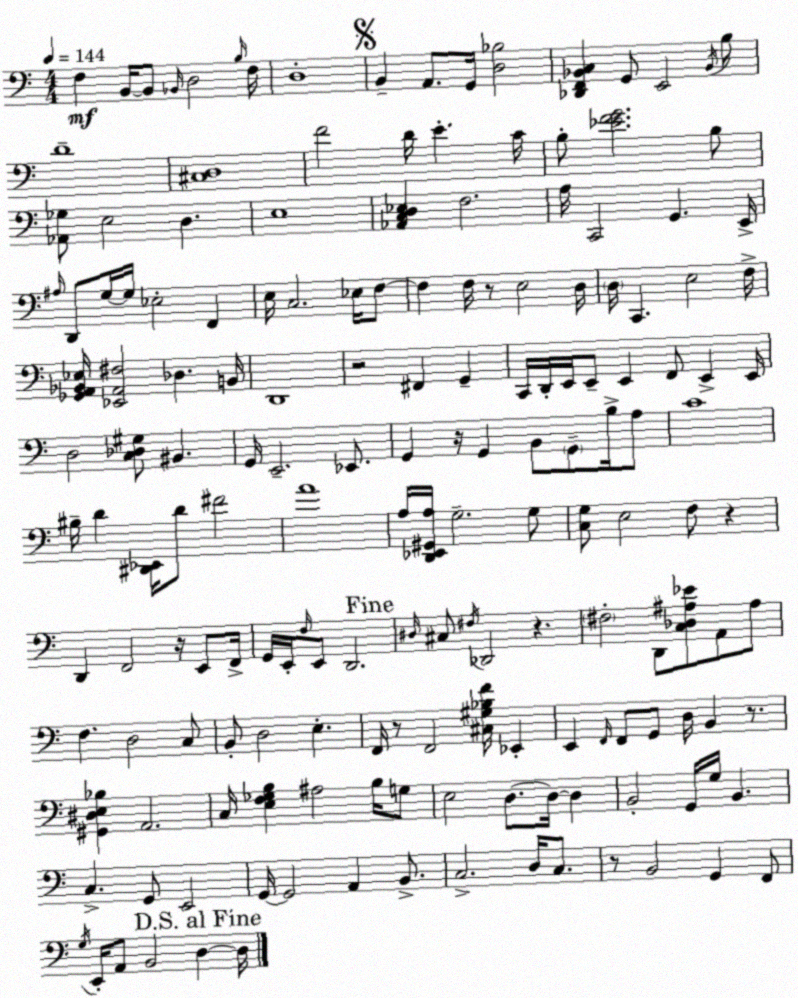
X:1
T:
M:4/4
L:1/8
Q:1/4=144
K:C clef=bass
!mf!F,2 B,,/2- B,, {_B,,/2} D,4 {=B,/2} F,/2 | .D,8 !segno!| !tenuto!B,,2 A,,3/2 G,,/2 [D,_B,]4 | [_D,,F,,_B,,C,]2 G,, E,,4 {/_B,,/2} =B, |
!tenuto!D8 | [^C,D,]8 | F4 D/2 .E3 C/2 | .B, [_EFG]6 B, |
[_A,,_G,] E,4 D,3 | E,8 | [_A,,C,D,_E,]2 F,6 | A,/2 C,,4 G,,3 !accent!E,,/2 |
{^A,/2} D,, G,/2- G,/2 ._E,4 F,,2 | E,/2 C,6 _E,/2 F,- | F,2 F,/2 z E,4 D,/2 | D,/2 C,,3 E,4 !accent!F,/2 |
[_G,,A,,_B,,_E,]/2 [_E,,A,,^F,]4 _D,3 =B,,/2 | D,,8 | z4 ^F,,2 !tenuto!G,,2 | C,,/2 .D,,/2 E,,/2 !tenuto!E,, E,,2 F,, !accent!E,,2 E,,/2 |
D,4 [C,_D,^G,] ^B,,3 | G,,/2 !tenuto!E,,6 _E,,3/2 | G,,2 z/2 G,,2 B,, !tenuto!G,, !accent!B,/2 A, | C8 |
!tenuto!^B,/2 D2 [^D,,_E,,]/2 =D ^F4 | A8 | A,/2 [D,,_E,,^G,,A,]/2 !tenuto!=G,6 =G, | [C,G,] E,4 F, z2 |
D,,2 F,,4 z/2 E,, !accent!F,,/2 | G,,/2 .E,,/2 {F,/2} E,, D,,6 "^Fine"| {^D,/2} ^C, {/^F,/2} _D,,4 z3 | .^F,4 D,, [C,_D,^A,_E] =A,, ^A, |
F,3 D,4 C, | .B,, D,4 .E,3 | F,,/2 z F,,4 [^C,^G,_B,F]/2 ._E,,2 | E,,2 {F,,/2} F,, G,, D,/2 B,,2 z3/2 |
[^G,,^D,E,_B,]2 A,,6 | C,/2 [E,F,_G,B,]2 ^A,4 B,/2 =G, | E,4 D,3/2- D,/2- D,2 | .B,,4 G,,/2 G,/2 B,,3 |
!accent!C,3 G,, E,,4 | G,,/2- G,,4 A,,2 !accent!B,,3/2 | !accent!C,6 D,/2 C,3/2 | z B,,4 G,,2 F,, |
{/G,/2} .E,,/2 A,, B,,4 D,2- D,/2 "^D.S. al Fine"|]